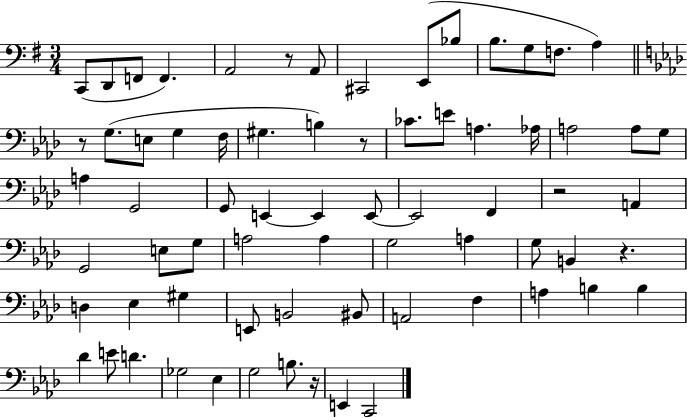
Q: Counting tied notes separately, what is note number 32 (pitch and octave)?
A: E2